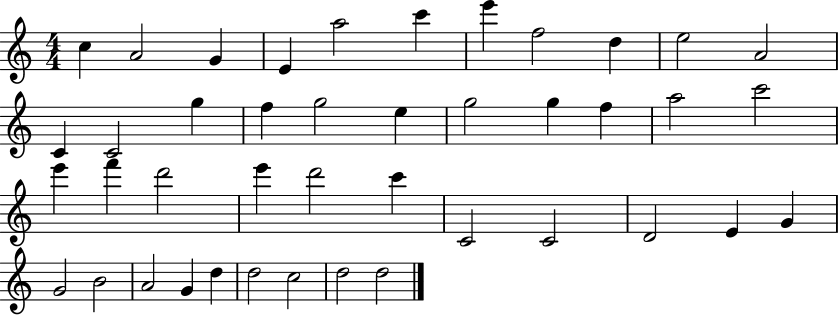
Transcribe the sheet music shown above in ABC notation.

X:1
T:
M:4/4
L:1/8
K:C
c2 A4 G2 | E2 a4 c'2 | e'2 f4 d2 | e4 A4 |
C2 C4 g2 | f2 g4 e2 | g4 g2 f2 | a4 c'4 |
e'2 f'2 d'4 | e'2 d'4 c'2 | C4 C4 | D4 E2 G2 |
G4 B4 | A4 G2 d2 | d4 c4 | d4 d4 |]